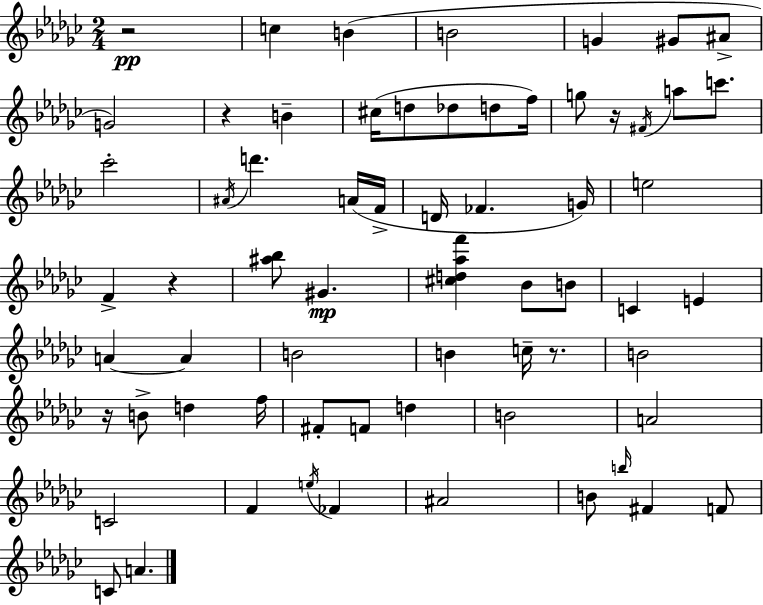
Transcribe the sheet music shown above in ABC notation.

X:1
T:
M:2/4
L:1/8
K:Ebm
!pp!z4 | =c2 (=B2 | =B4 | =G2 ^G !accent!^A |
=G4) | z2 !tenuto!=B2 | (^c/2 =d _d =d f/2) | =g z/2 {/^F/2} =a =c'3/2 |
.c'4 | {/^A/2} =d'3 (=A/2 !accent!F/2 | =D/2 _F3 =G/2) | =e4 |
!accent!F2 z2 | [^ab] !mp!^G3 | [^c=daf']2 B =B | =C2 =E2 |
=A2- =A2 | =B4 | =B2 !tenuto!=c/2 z3/2 | =B4 |
z/2 !accent!=B =d2 f/2 | .^F =F =d2 | =B4 | =A4 |
=C4 | F2 {/=e/2} _F2 | ^A4 | =B {=b/2} ^F2 =F |
=C =A3 |]